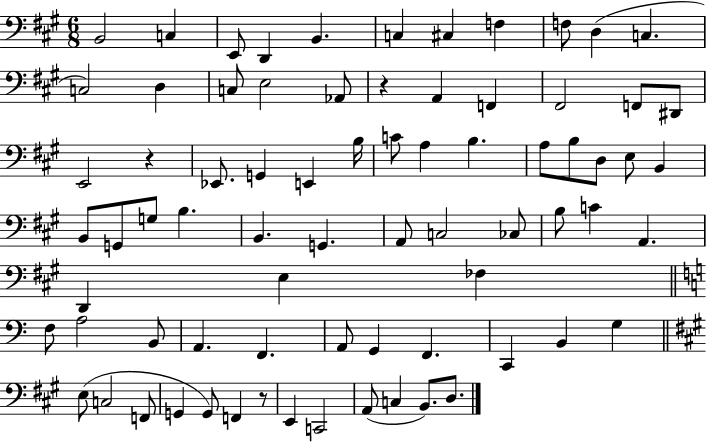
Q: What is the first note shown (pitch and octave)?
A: B2